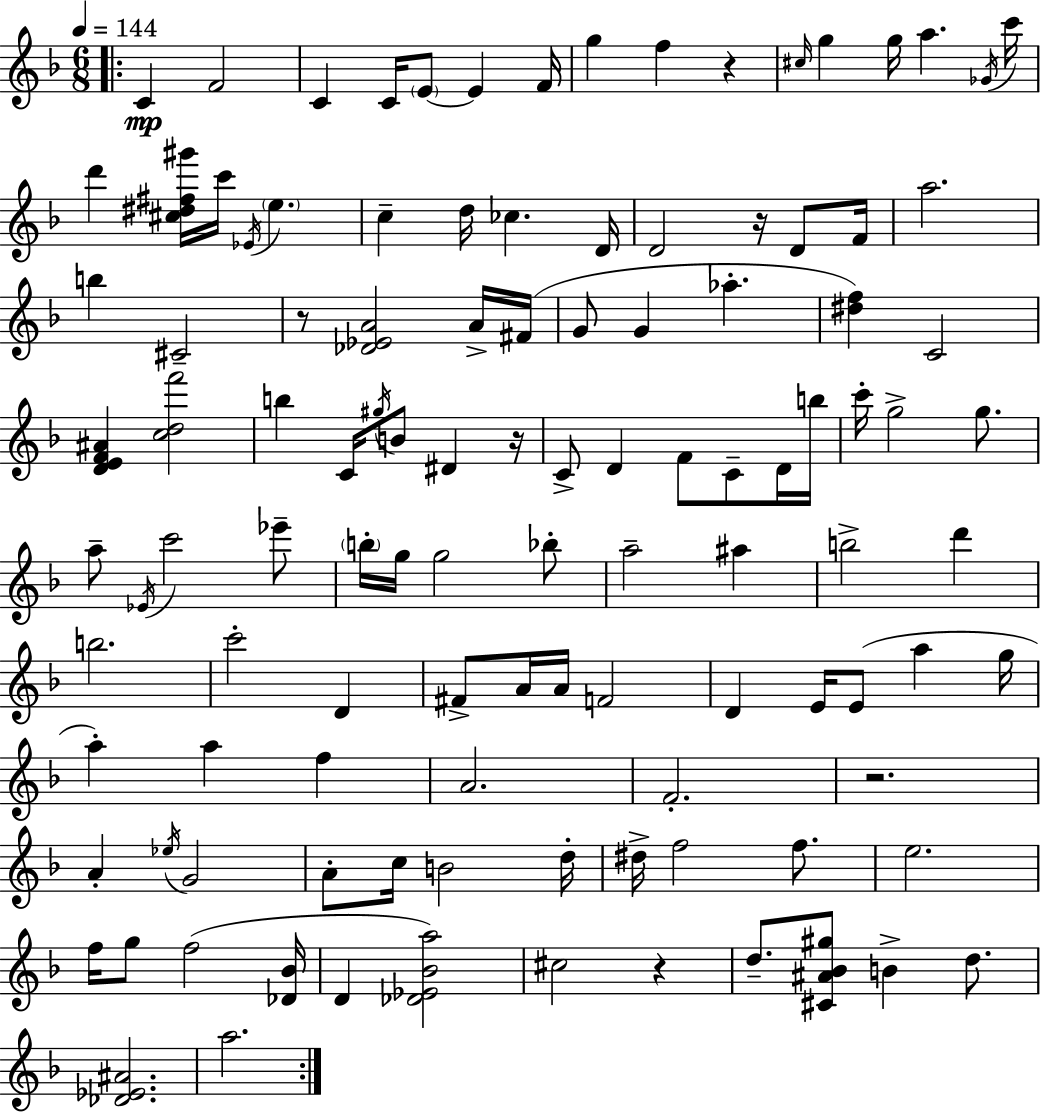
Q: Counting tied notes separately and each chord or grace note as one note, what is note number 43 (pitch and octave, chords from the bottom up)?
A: G#5